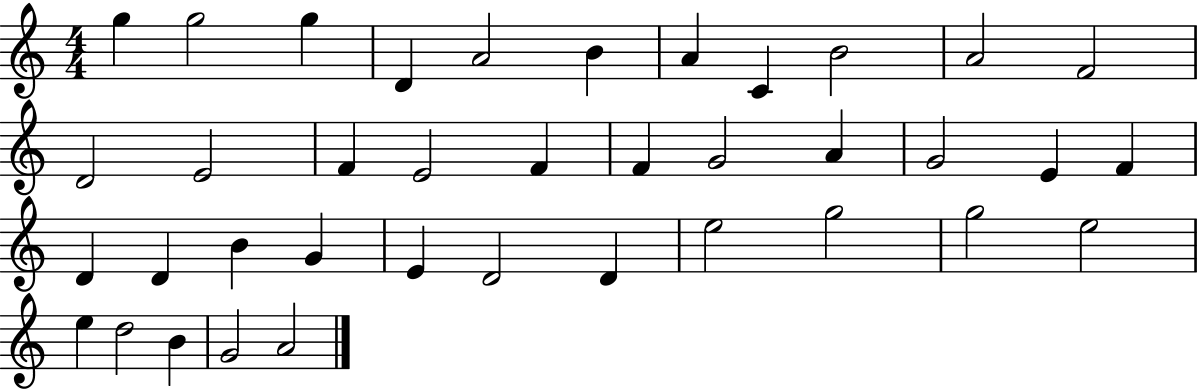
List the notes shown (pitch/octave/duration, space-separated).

G5/q G5/h G5/q D4/q A4/h B4/q A4/q C4/q B4/h A4/h F4/h D4/h E4/h F4/q E4/h F4/q F4/q G4/h A4/q G4/h E4/q F4/q D4/q D4/q B4/q G4/q E4/q D4/h D4/q E5/h G5/h G5/h E5/h E5/q D5/h B4/q G4/h A4/h